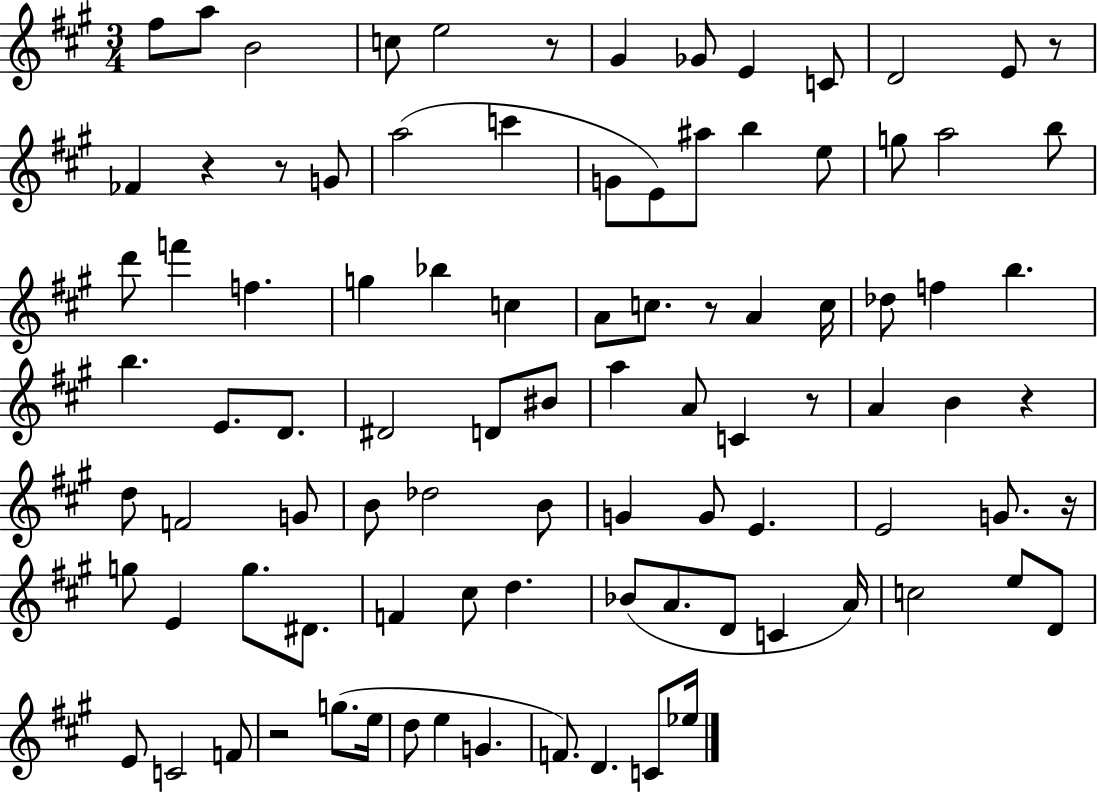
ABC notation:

X:1
T:
M:3/4
L:1/8
K:A
f a B4 | =c e4 z | G2 _G E2 =C | D4 E z |
_F2 z2 z =G | (a4 =c'2 | =G E) ^a b2 e | =g a4 b |
d' =f'2 =f3 | =g2 _b2 =c2 | A =c3/2 z A2 =c/2 | _d =f2 b3 |
b3 E3/2 D3/2 | ^D4 =D ^B | a2 A =C2 z | A2 B2 z2 |
d =F4 =G | B _d4 B | =G2 =G E3 | E4 =G3/2 z/2 |
=g E2 =g3/2 ^D3/2 | =F2 c d3 | (_B A3/2 D =C2 A/2) | =c4 e D |
E =C4 =F | z4 (=g3/2 e/2 | d e2 =G3 | =F3/2) D3 =C _e/2 |]